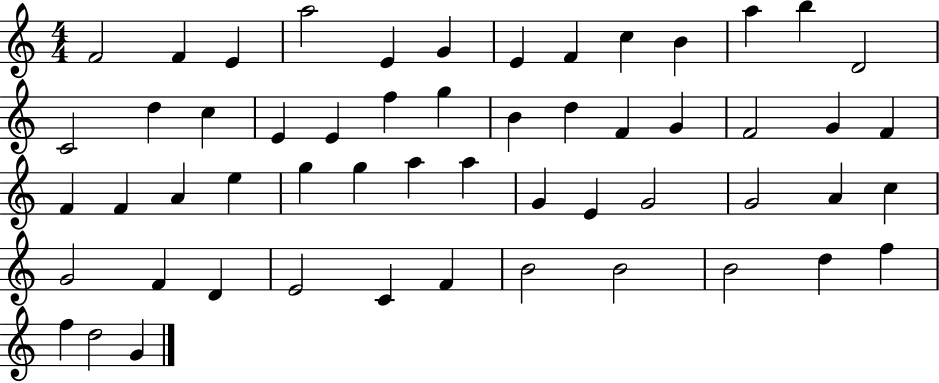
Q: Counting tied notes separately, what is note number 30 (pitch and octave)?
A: A4